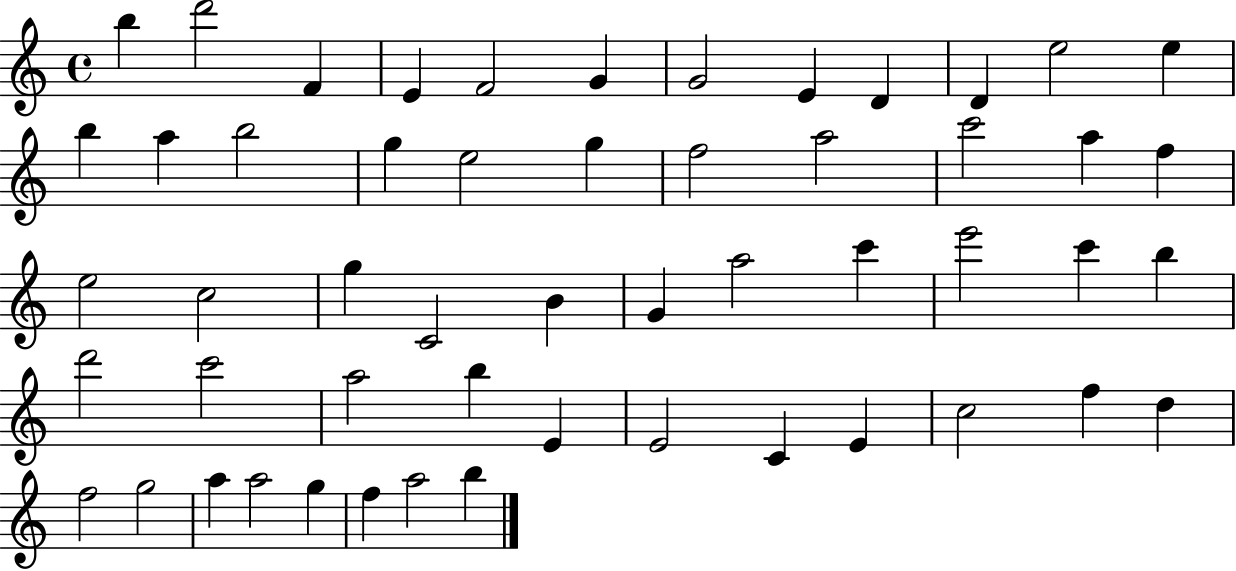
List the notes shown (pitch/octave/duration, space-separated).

B5/q D6/h F4/q E4/q F4/h G4/q G4/h E4/q D4/q D4/q E5/h E5/q B5/q A5/q B5/h G5/q E5/h G5/q F5/h A5/h C6/h A5/q F5/q E5/h C5/h G5/q C4/h B4/q G4/q A5/h C6/q E6/h C6/q B5/q D6/h C6/h A5/h B5/q E4/q E4/h C4/q E4/q C5/h F5/q D5/q F5/h G5/h A5/q A5/h G5/q F5/q A5/h B5/q